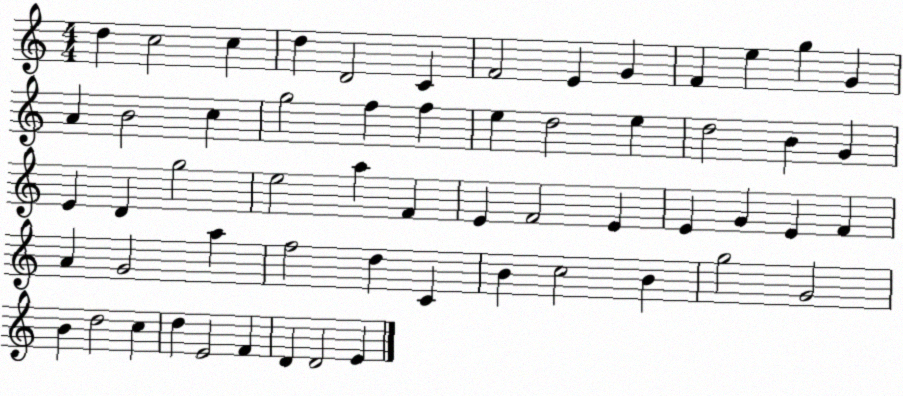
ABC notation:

X:1
T:
M:4/4
L:1/8
K:C
d2 c4 c2 | d2 D4 C2 | F4 E2 G2 | F2 e2 g2 G2 |
A2 B4 c2 | g4 f2 f2 | e2 d4 e2 | d4 B2 G2 |
E2 D2 g4 | e4 a2 F2 | E2 F4 E2 | E2 G2 E2 F2 |
A2 G4 a2 | f4 d2 C2 | B2 c4 B2 | g4 G4 |
B2 d4 c2 | d2 E4 F2 | D2 D4 E2 |]